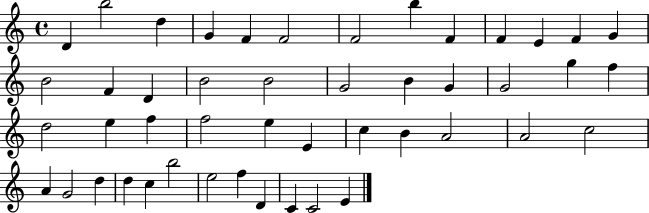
X:1
T:
M:C
L:1/8
K:C
D2 b4 d2 | G2 F2 F4 | F4 b2 F2 | F2 E2 F2 G2 |
B4 F2 D2 | B4 B4 | G4 B2 G2 | G4 g2 f2 |
d4 e2 f2 | f4 e2 E2 | c2 B2 A4 | A4 c4 |
A2 G4 d2 | d2 c2 b4 | e4 f2 D2 | C2 C4 E2 |]